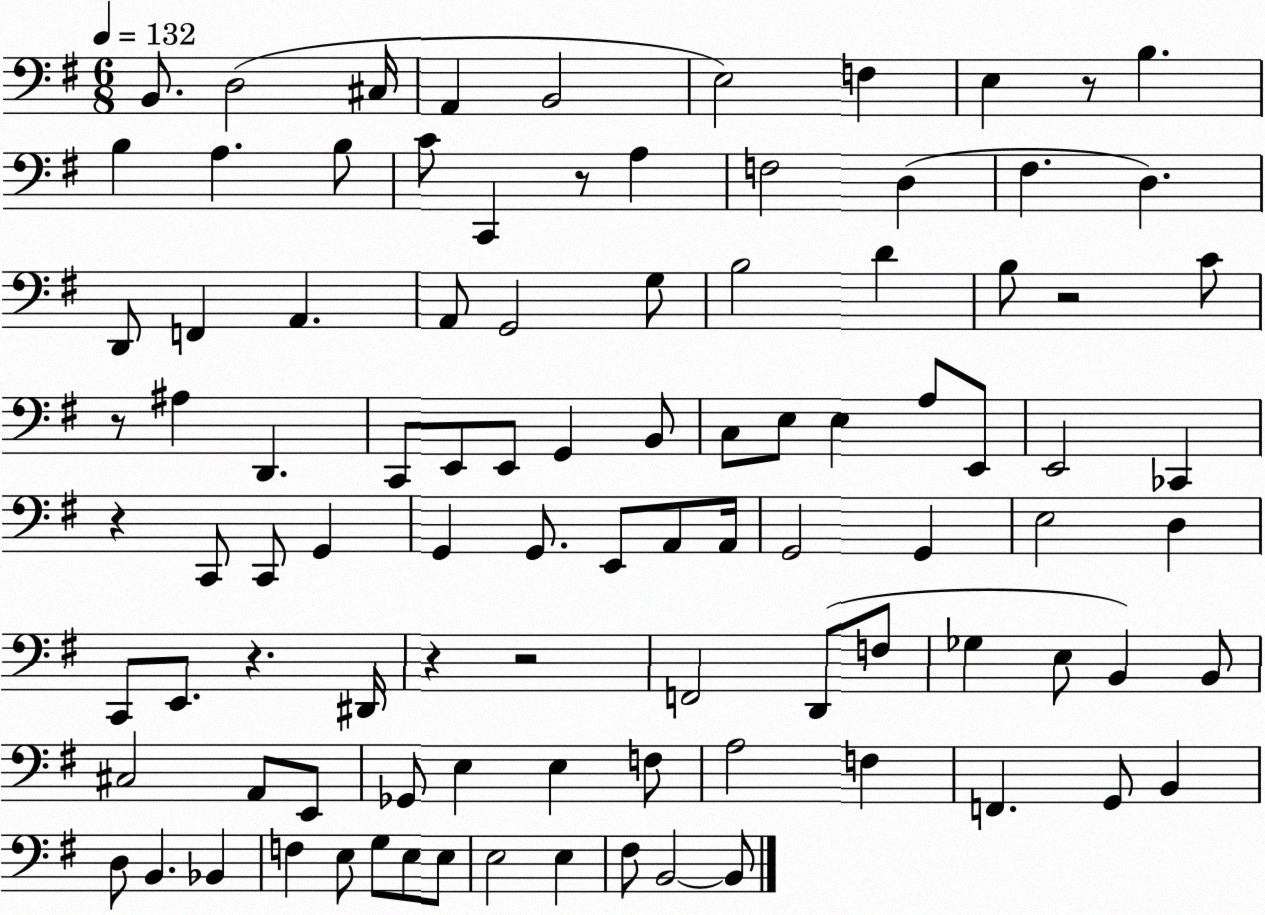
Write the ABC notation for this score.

X:1
T:
M:6/8
L:1/8
Q:1/4=132
K:G clef=bass
B,,3/2 (D,4 ^C,/2 | A,,2 B,,4 | E,4) =F,2 | E,2 z B,3 |
B,2 A,3 B, | C C,,2 z A,2 | =F,4 (D,2 | F,3 D,3) |
D,, =F,,2 A,,3 | A,, G,,4 G, | B,4 D2 | B, z4 C |
z ^A,2 D,,3 | C,, E,, E,, G,,2 B,, | C, E, E,2 A, E,, | E,,4 _C,,2 |
z2 C,, C,, G,,2 | G,,2 G,,3/2 E,, A,, A,,/2 | G,,4 G,,2 | E,4 D,2 |
C,, E,,3/2 z3 ^D,,/2 | z2 z4 | =F,,4 (D,, =F, | _G,2 E, B,,2) B,, |
^C,4 A,, E,, | _G,, E,2 E,2 =F, | A,4 =F,2 | =F,,3 G,, B,,2 |
D, B,,3 _B,,2 | =F,2 E, G, E, E, | E,4 E,2 | F, B,,4- B,, |]